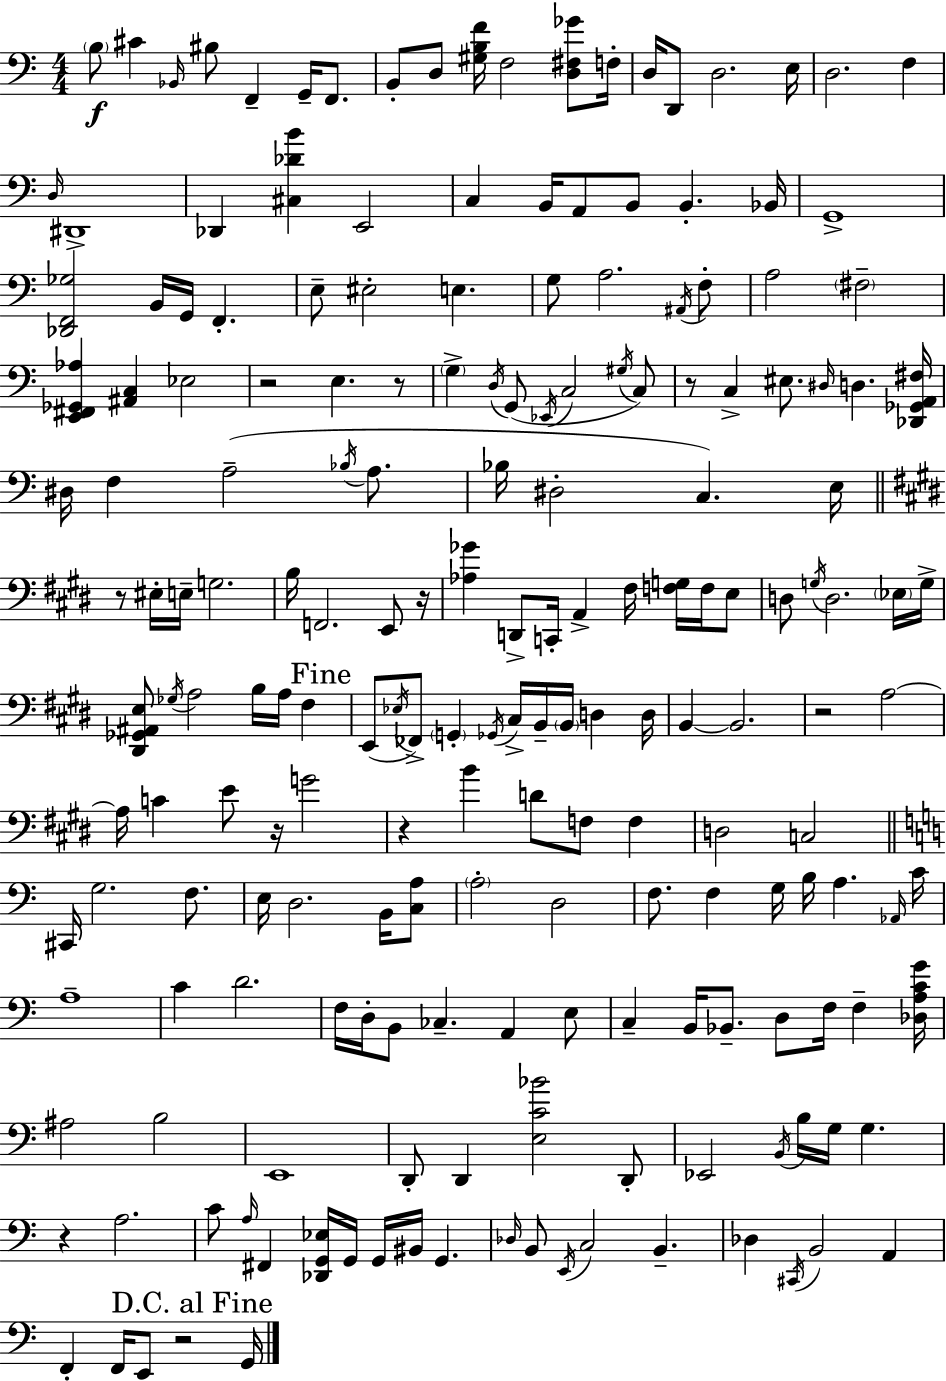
X:1
T:
M:4/4
L:1/8
K:C clef=bass
!f!B, ^C2 {_B,,/2} ^B, !tenuto!F,,2 !tenuto!G,,/2 F,,3/2 | .B,, D, [^G,B,F]/2 F,4 [D,^F,_G] .=F,/2 | D,/2 D,, D,6 E,/2 | D,6 F,2 |
{D,/2} !accent!^D,,8 | _D,,2 [^C,_DB]2 E,,4 | C,2 B,,/2 A,, B,, .B,,3 _B,,/2 | !accent!G,,8 |
[_D,,F,,_G,]4 B,,/2 =G,,/2 .F,,3 | !tenuto!E, .^E,4 =E,3 | G, A,6 {/^A,,/2} .F, | A,4 !tenuto!^F,4 |
[E,,^F,,_G,,_A,]2 [^A,,C,]2 _E,4 | z4 E,3 z | !accent!G,2 {/D,/2} (G,, {/_E,,/2} C,4 {/^G,/2} C,) | z !accent!C,2 ^E,3/2 {^D,/2} =D,3 [_D,,_G,,A,,^F,]/2 |
^D,/2 F,2 (!tenuto!A,4 {/_B,/2} A,3/2 | _B,/2 .^D,4 C,3) E,/2 ||
K:E clef=bass
z .^E,/2 !tenuto!=E,/2 =G,6 | B,/2 =F,,6 E,, z/2 | [_A,_G]2 !accent!=D,, .=C,,/2 !accent!=A,,2 F,/2 [=F,=G,]/2 =F,/2 E, | =D, {/=G,/2} =D,6 _E,/2 !accent!=G,/2 |
[D,,_G,,^A,,E,] {/_G,/2} =A,4 B,/2 =A,/2 F,2 "^Fine"| (E,, {/_E,/2} !accent!_F,,) .=G,,2 {/_G,,/2} !accent!C,/2 !tenuto!B,,/2 B,,/2 =D,2 =D,/2 | B,,2- B,,6 | z4 A,4- |
A,/2 =C2 E z/2 =G4 | z2 B2 =D =F, =F,2 | =D,4 =C,4 ||
K:C clef=bass
^C,,/2 G,6 F,3/2 | E,/2 D,6 B,,/2 [C,A,] | .A,4 D,4 | F,3/2 F,2 G,/2 B,/2 A,3 {_A,,/2} C/2 |
!tenuto!A,8 | C2 D6 | F,/2 .D,/2 B,, !tenuto!_C,3 A,,2 E, | !tenuto!C,2 B,,/2 !tenuto!_B,,3/2 D, F,/2 !tenuto!F,2 [_D,A,CG]/2 |
^A,4 B,4 | E,,8 | .D,, D,,2 [E,C_B]4 .D,, | _E,,4 {/B,,/2} B,/2 G,/2 G,3 |
z2 A,6 | C {A,/2} ^F,,2 [_D,,G,,_E,]/2 G,,/2 G,,/2 ^B,,/2 G,,3 | {_D,/2} B,, {/E,,/2} C,4 !tenuto!B,,3 | _D,2 {/^C,,/2} B,,4 A,,2 |
.F,,2 F,,/2 E,, z4 G,,/2 "^D.C. al Fine"|]